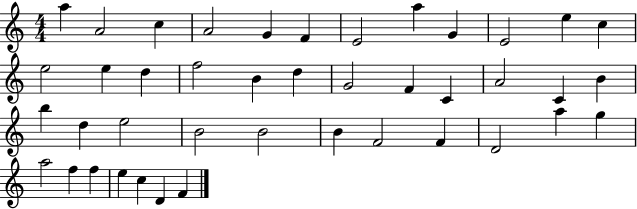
A5/q A4/h C5/q A4/h G4/q F4/q E4/h A5/q G4/q E4/h E5/q C5/q E5/h E5/q D5/q F5/h B4/q D5/q G4/h F4/q C4/q A4/h C4/q B4/q B5/q D5/q E5/h B4/h B4/h B4/q F4/h F4/q D4/h A5/q G5/q A5/h F5/q F5/q E5/q C5/q D4/q F4/q